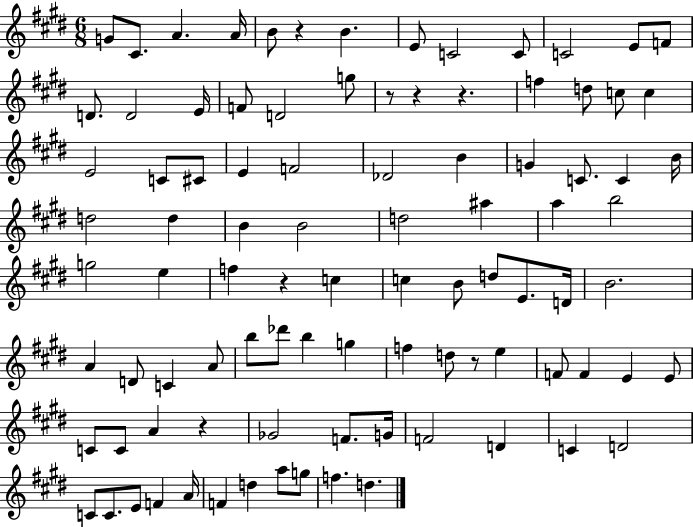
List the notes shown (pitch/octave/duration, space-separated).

G4/e C#4/e. A4/q. A4/s B4/e R/q B4/q. E4/e C4/h C4/e C4/h E4/e F4/e D4/e. D4/h E4/s F4/e D4/h G5/e R/e R/q R/q. F5/q D5/e C5/e C5/q E4/h C4/e C#4/e E4/q F4/h Db4/h B4/q G4/q C4/e. C4/q B4/s D5/h D5/q B4/q B4/h D5/h A#5/q A5/q B5/h G5/h E5/q F5/q R/q C5/q C5/q B4/e D5/e E4/e. D4/s B4/h. A4/q D4/e C4/q A4/e B5/e Db6/e B5/q G5/q F5/q D5/e R/e E5/q F4/e F4/q E4/q E4/e C4/e C4/e A4/q R/q Gb4/h F4/e. G4/s F4/h D4/q C4/q D4/h C4/e C4/e. E4/e F4/q A4/s F4/q D5/q A5/e G5/e F5/q. D5/q.